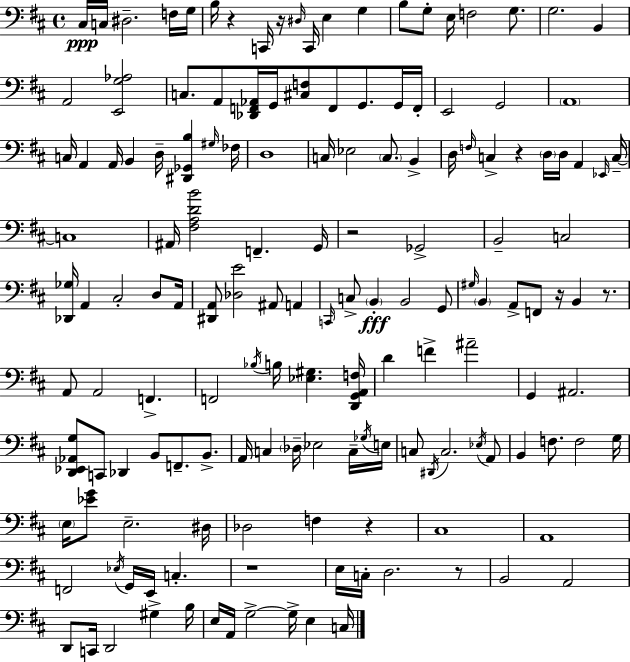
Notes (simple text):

C#3/s C3/s D#3/h. F3/s G3/s B3/s R/q C2/s R/s {D#3/s} C2/s E3/q G3/q B3/e G3/e E3/s F3/h G3/e. G3/h. B2/q A2/h [E2,G3,Ab3]/h C3/e. A2/e [Db2,F2,Ab2]/s G2/s [C#3,F3]/e F2/e G2/e. G2/s F2/s E2/h G2/h A2/w C3/s A2/q A2/s B2/q D3/s [D#2,Gb2,B3]/q {G#3/s} Fb3/s D3/w C3/s Eb3/h C3/e. B2/q D3/s {F3/s} C3/q R/q D3/s D3/s A2/q {Eb2/s} C3/s C3/w A#2/s [F#3,A3,D4,B4]/h F2/q. G2/s R/h Gb2/h B2/h C3/h [Db2,Gb3]/s A2/q C#3/h D3/e A2/s [D#2,A2]/e [Db3,E4]/h A#2/e A2/q {C2/s} C3/e B2/q B2/h G2/e {G#3/s} B2/q A2/e F2/e R/s B2/q R/e. A2/e A2/h F2/q. F2/h {Bb3/s} B3/s [Eb3,G#3]/q. [D2,G2,A2,F3]/s D4/q F4/q A#4/h G2/q A#2/h. [D2,Eb2,Ab2,G3]/e C2/e Db2/q B2/e F2/e. B2/e. A2/s C3/q Db3/s Eb3/h C3/s {Gb3/s} E3/s C3/e {D#2/s} C3/h. {Eb3/s} A2/e B2/q F3/e. F3/h G3/s E3/s [Eb4,G4]/e E3/h. D#3/s Db3/h F3/q R/q C#3/w A2/w F2/h {Eb3/s} G2/s E2/s C3/q. R/w E3/s C3/s D3/h. R/e B2/h A2/h D2/e C2/s D2/h G#3/q B3/s E3/s A2/s G3/h G3/s E3/q C3/s